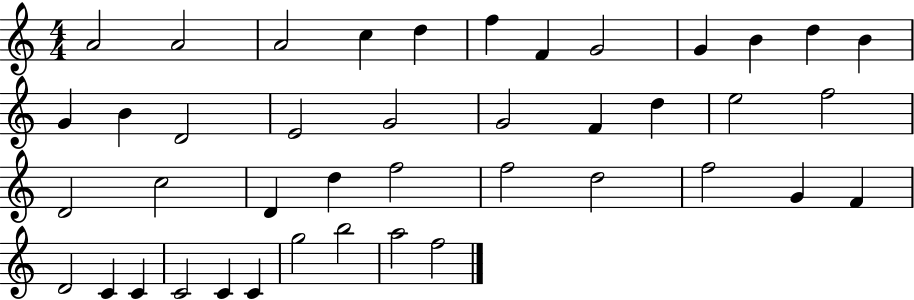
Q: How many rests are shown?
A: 0